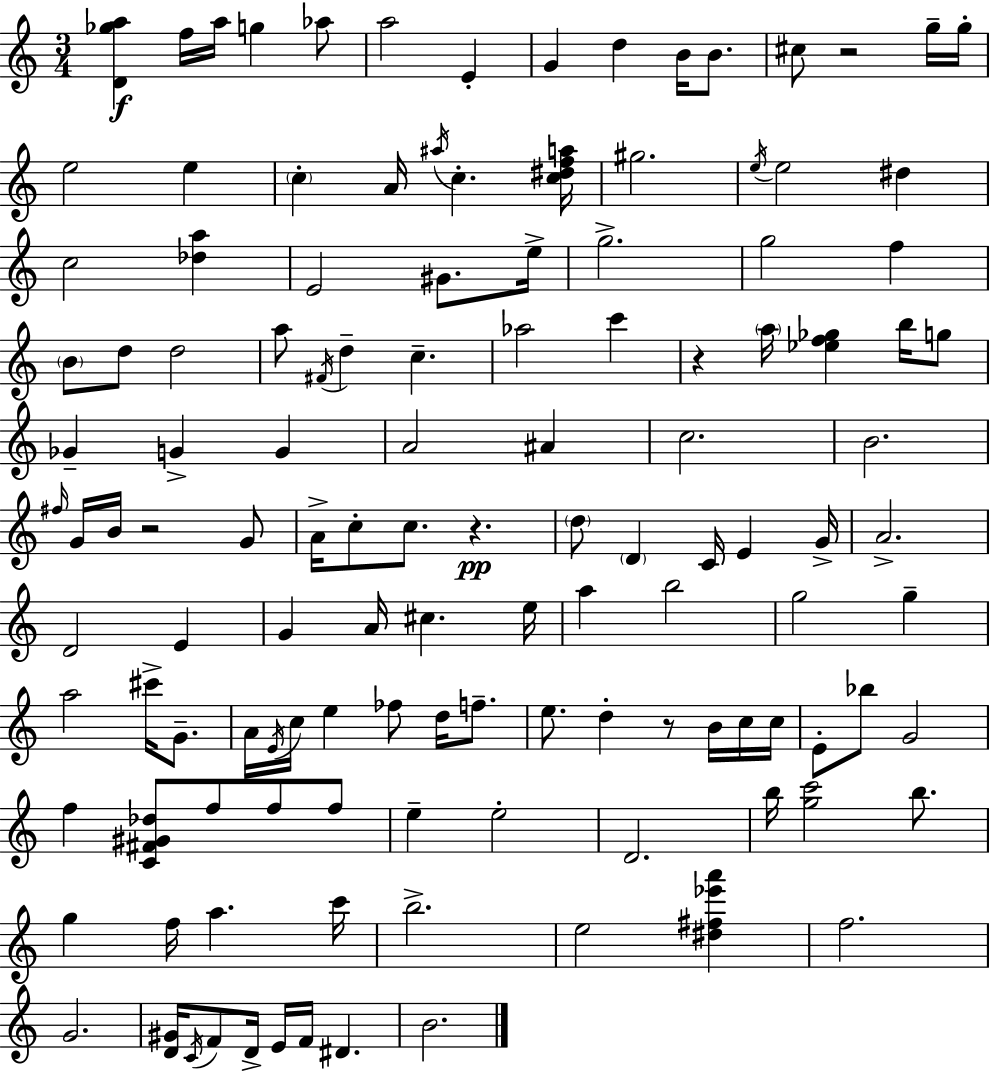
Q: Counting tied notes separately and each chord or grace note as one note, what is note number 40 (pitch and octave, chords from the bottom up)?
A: C5